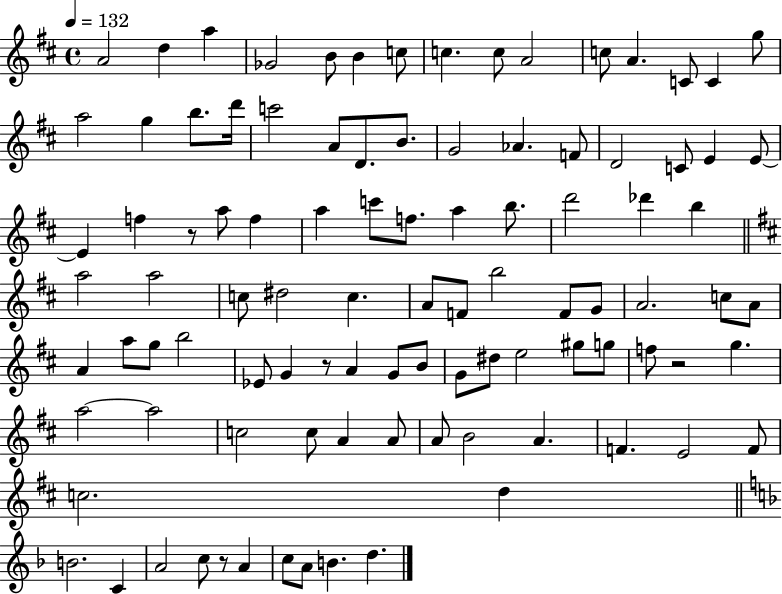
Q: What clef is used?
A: treble